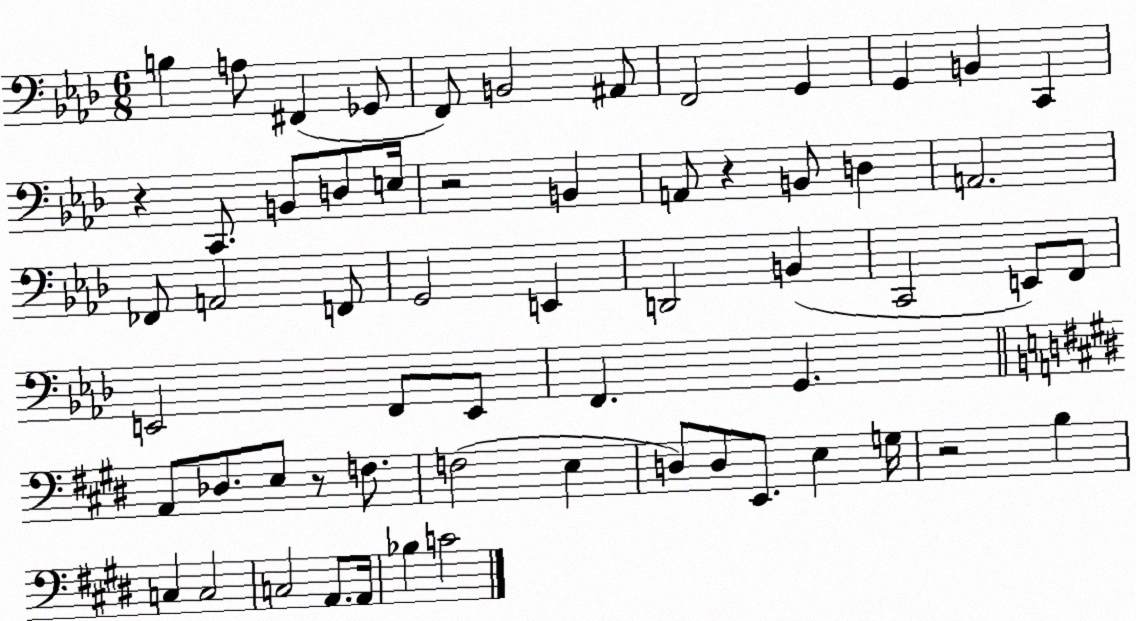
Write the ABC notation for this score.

X:1
T:
M:6/8
L:1/8
K:Ab clef=bass
=B,2 =A, (^F,,2 _G,, | F,,) =B,,4 ^A,, | F,,4 G,,2 | G,,2 =B,,2 C,,2 |
z2 C,,3/2 =B,, =D, =E,/2 | z4 =B,,2 | =A,, z2 =B,, =D,2 | =A,,6 |
_F,, =A,,4 =F,, | G,,4 =E,,2 | =D,,4 (=B,,2 | C,,4 =E,,) F,, |
=E,,4 F,, =E,, | F,,3 G,,3 ||
K:E clef=bass
A,, _D,3/2 E, z =F,3/2 | (=F,4 E,2 | =D,) =D, E,,3/2 E,2 =G,/2 | z4 B,2 |
=C,2 =C,4 | =C,4 A,,3/2 A,,/2 | _B,2 =C4 |]